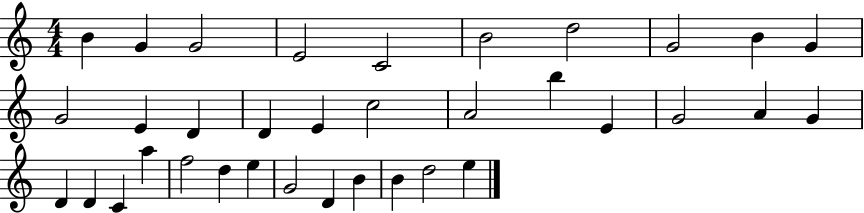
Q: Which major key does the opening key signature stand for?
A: C major